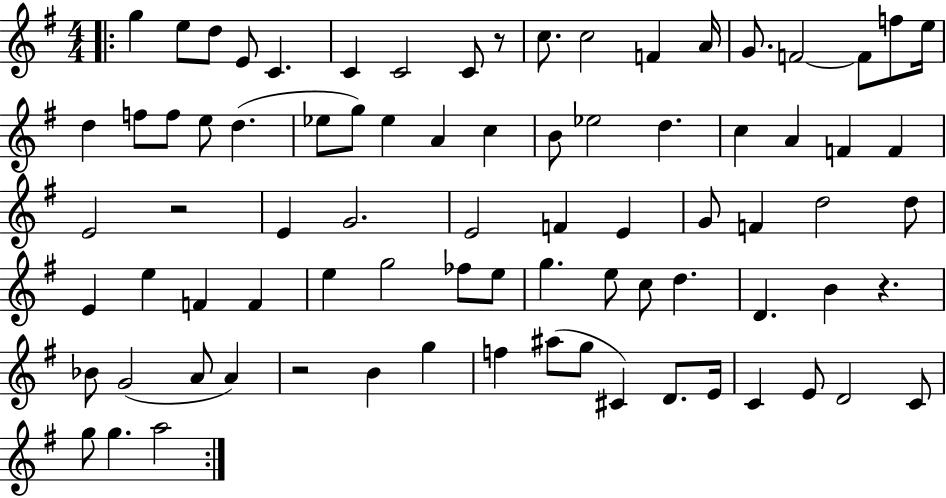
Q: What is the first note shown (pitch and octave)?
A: G5